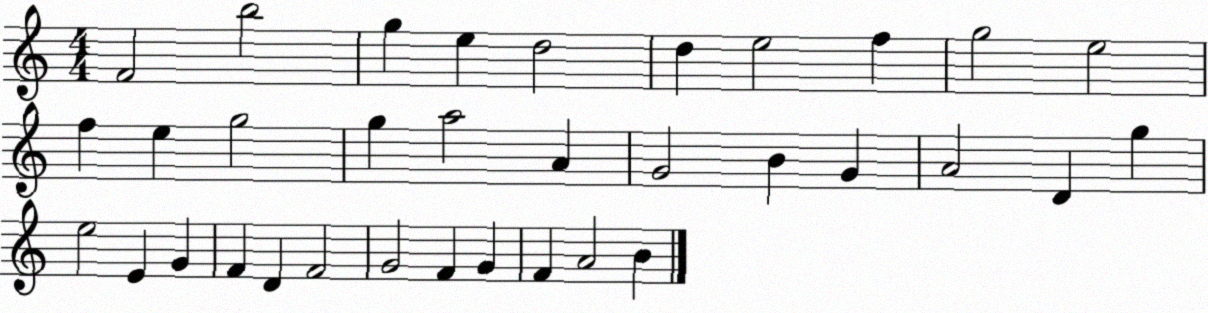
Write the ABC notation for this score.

X:1
T:
M:4/4
L:1/8
K:C
F4 b4 | g2 e2 d4 | d2 e4 f2 | g4 e4 |
f2 e2 g4 | g2 a4 A2 | G4 B2 G2 | A4 D2 g2 |
e4 E2 G2 | F2 D2 F4 | G4 F2 G2 | F2 A4 B2 |]